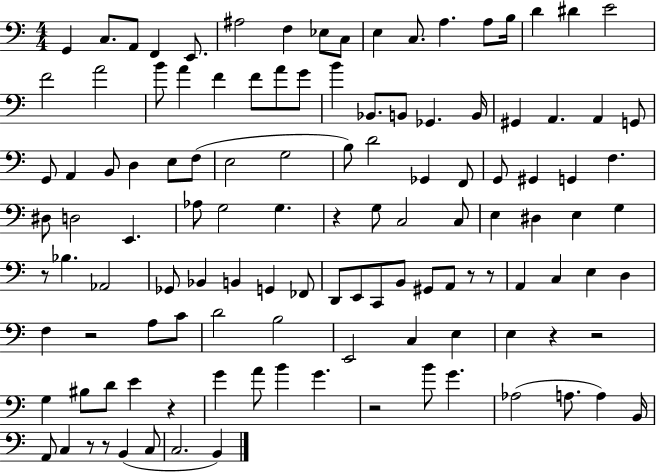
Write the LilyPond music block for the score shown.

{
  \clef bass
  \numericTimeSignature
  \time 4/4
  \key c \major
  g,4 c8. a,8 f,4 e,8. | ais2 f4 ees8 c8 | e4 c8. a4. a8 b16 | d'4 dis'4 e'2 | \break f'2 a'2 | b'8 a'4 f'4 f'8 a'8 g'8 | b'4 bes,8. b,8 ges,4. b,16 | gis,4 a,4. a,4 g,8 | \break g,8 a,4 b,8 d4 e8 f8( | e2 g2 | b8) d'2 ges,4 f,8 | g,8 gis,4 g,4 f4. | \break dis8 d2 e,4. | aes8 g2 g4. | r4 g8 c2 c8 | e4 dis4 e4 g4 | \break r8 bes4. aes,2 | ges,8 bes,4 b,4 g,4 fes,8 | d,8 e,8 c,8 b,8 gis,8 a,8 r8 r8 | a,4 c4 e4 d4 | \break f4 r2 a8 c'8 | d'2 b2 | e,2 c4 e4 | e4 r4 r2 | \break g4 bis8 d'8 e'4 r4 | g'4 a'8 b'4 g'4. | r2 b'8 g'4. | aes2( a8. a4) b,16 | \break a,8 c4 r8 r8 b,4( c8 | c2. b,4) | \bar "|."
}